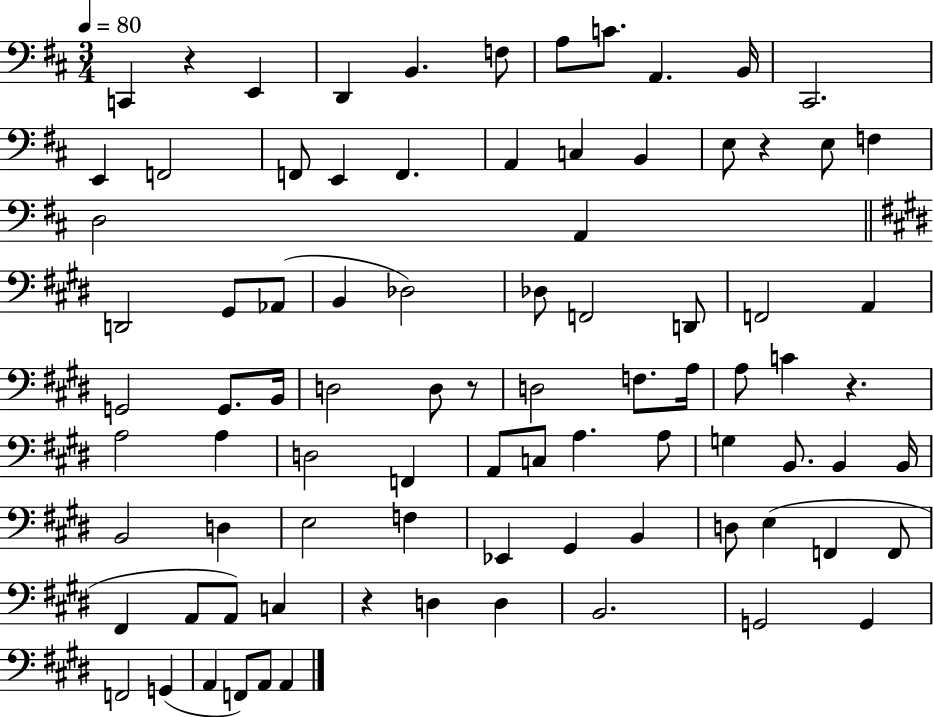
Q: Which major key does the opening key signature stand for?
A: D major